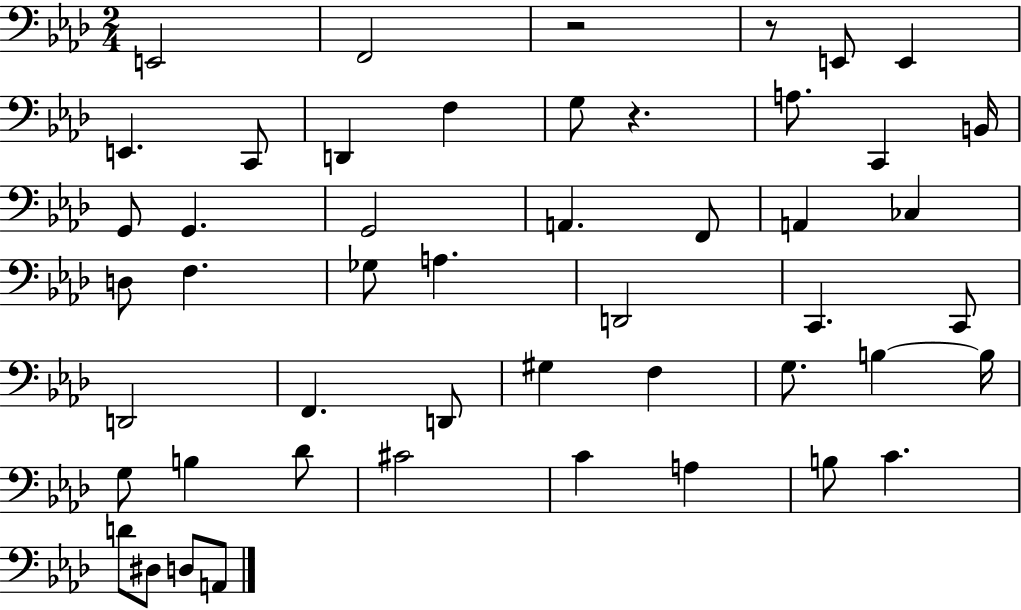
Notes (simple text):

E2/h F2/h R/h R/e E2/e E2/q E2/q. C2/e D2/q F3/q G3/e R/q. A3/e. C2/q B2/s G2/e G2/q. G2/h A2/q. F2/e A2/q Cb3/q D3/e F3/q. Gb3/e A3/q. D2/h C2/q. C2/e D2/h F2/q. D2/e G#3/q F3/q G3/e. B3/q B3/s G3/e B3/q Db4/e C#4/h C4/q A3/q B3/e C4/q. D4/e D#3/e D3/e A2/e